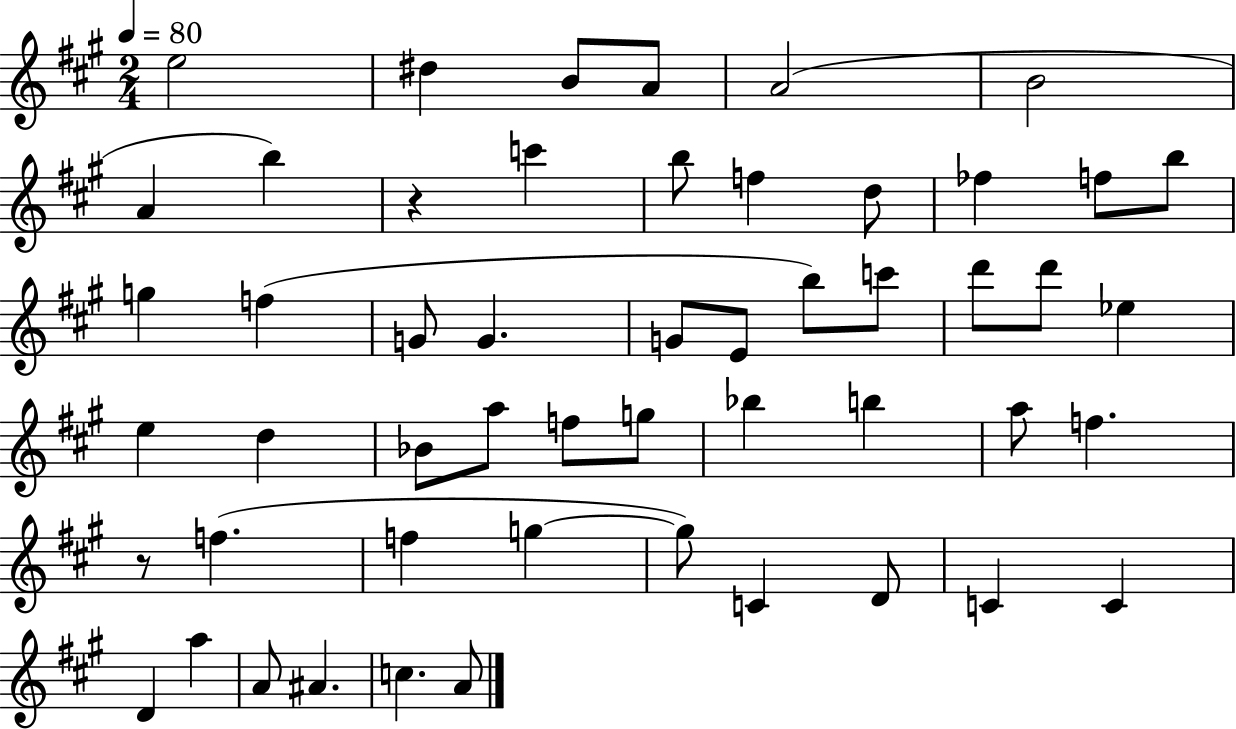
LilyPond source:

{
  \clef treble
  \numericTimeSignature
  \time 2/4
  \key a \major
  \tempo 4 = 80
  e''2 | dis''4 b'8 a'8 | a'2( | b'2 | \break a'4 b''4) | r4 c'''4 | b''8 f''4 d''8 | fes''4 f''8 b''8 | \break g''4 f''4( | g'8 g'4. | g'8 e'8 b''8) c'''8 | d'''8 d'''8 ees''4 | \break e''4 d''4 | bes'8 a''8 f''8 g''8 | bes''4 b''4 | a''8 f''4. | \break r8 f''4.( | f''4 g''4~ | g''8) c'4 d'8 | c'4 c'4 | \break d'4 a''4 | a'8 ais'4. | c''4. a'8 | \bar "|."
}